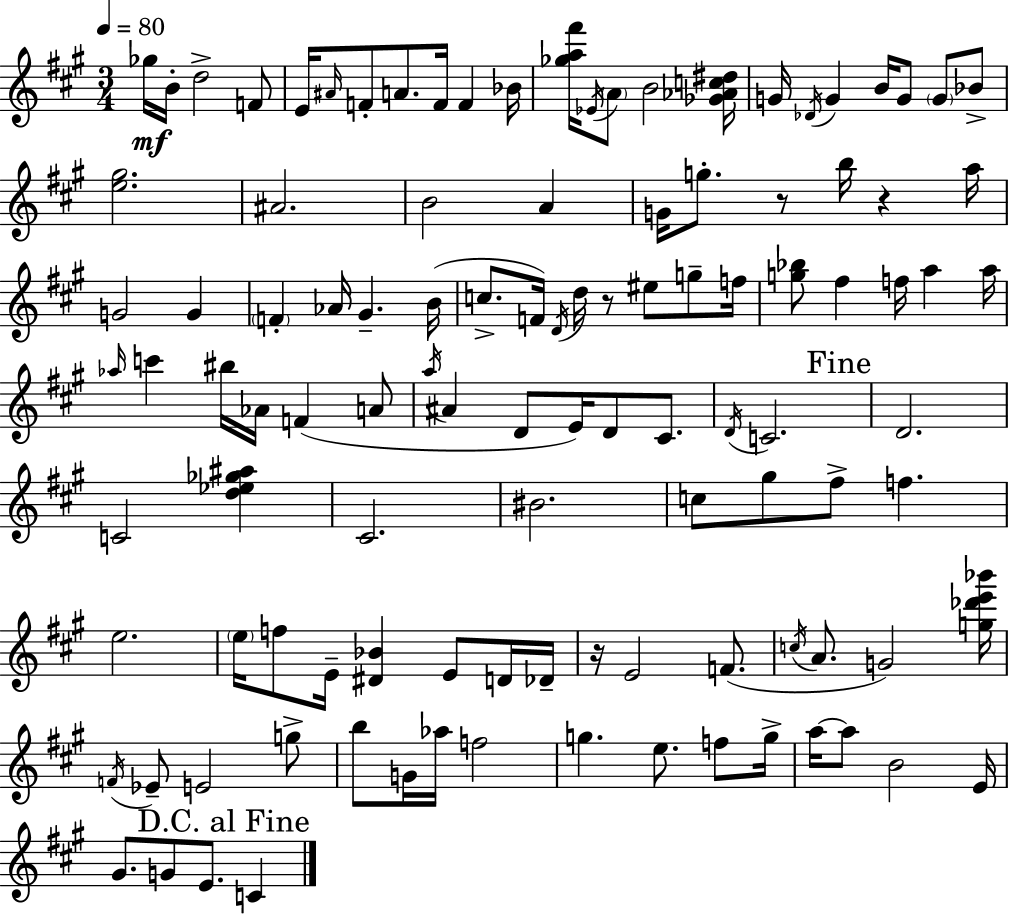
X:1
T:
M:3/4
L:1/8
Q:1/4=80
K:A
!mf!_g/2 .B/2 !accent!d4 =F | E/2 {^A/2} .=F =A3/2 =F/2 =F2 _B/2 | [_gaf']/2 {/_E/2} A B4 [_G_A=c^d]/2 | =G/2 {/_D/2} =G2 B/2 =G =G !accent!_B |
[eg]6 | ^A6 | B4 A2 | =G/2 .=g3/2 z b/2 z2 a/2 |
=G4 =G2 | .=F2 _A/2 !tenuto!G3 (B/2 | !accent!=c3/2 =F/2) {/D/2} d/2 z ^e !tenuto!=g =f/2 | [=g_b] f2 =f/2 a2 a/2 |
{_a/2} =c'2 ^b/2 _A/2 (=F2 =A | {/a/2} ^A2 D E/2) D C3/2 | {/D/2} =C6 "^Fine"| D6 |
=C4 [d_e_g^a]2 | C6 | ^B6 | =c g !accent!f =f3 |
e6 | e/2 =f !tenuto!E/2 [^D_B]2 E =D/2 !tenuto!_D/2 | z/2 E4 (=F3/2 | {/=c/2} A3/2 =G4) [=g_d'e'_b']/2 |
{/=F/2} !tenuto!_E =E4 !accent!=g | b =G/2 _a/2 =f4 | =g3 e3/2 =f !accent!=g/2 | a/2- a B4 E/2 |
G3/2 =G E3/2 =C2 "^D.C. al Fine"|]